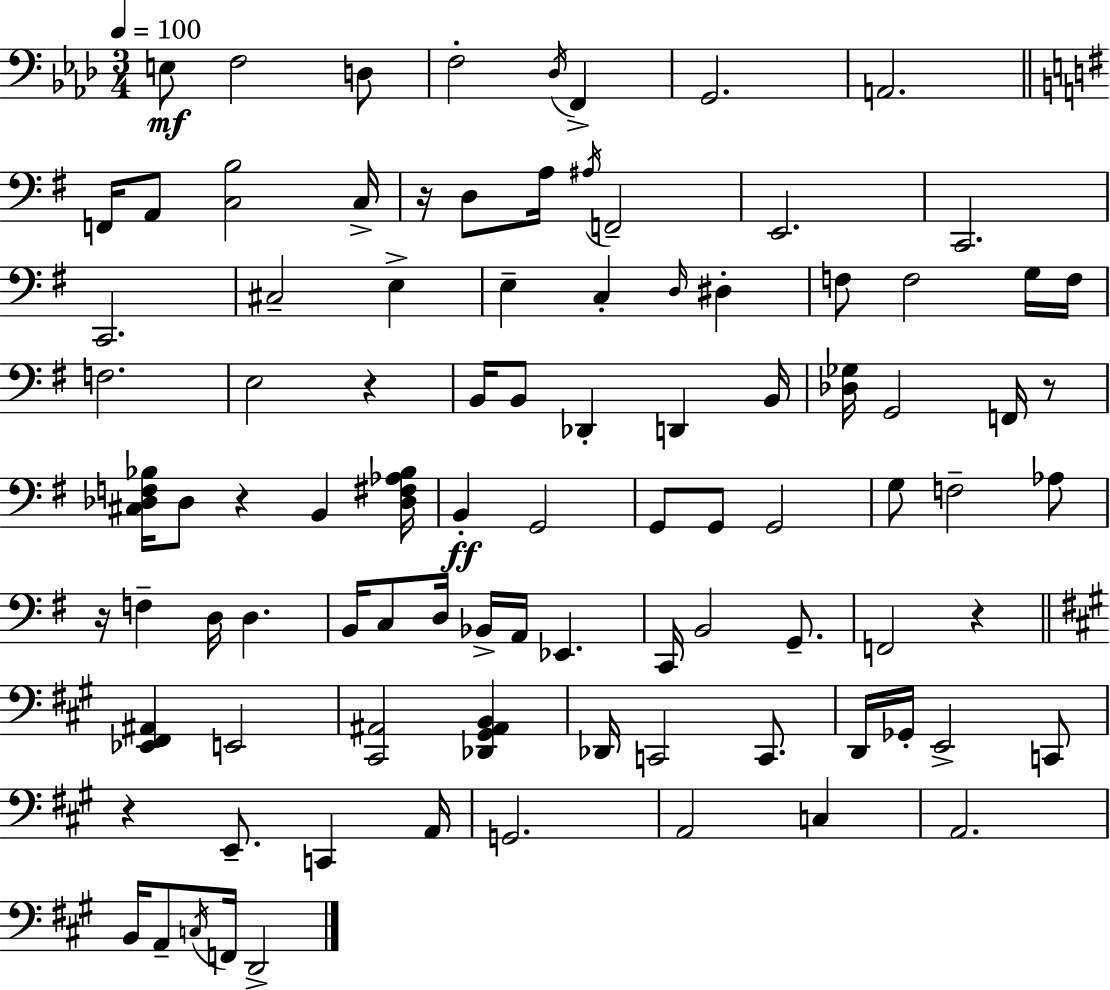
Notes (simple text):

E3/e F3/h D3/e F3/h {Db3/s} F2/q G2/h. A2/h. F2/s A2/e [C3,B3]/h C3/s R/s D3/e A3/s {A#3/s} F2/h E2/h. C2/h. C2/h. C#3/h E3/q E3/q C3/q {D3/s} D#3/q F3/e F3/h G3/s F3/s F3/h. E3/h R/q B2/s B2/e Db2/q D2/q B2/s [Db3,Gb3]/s G2/h F2/s R/e [C#3,Db3,F3,Bb3]/s Db3/e R/q B2/q [Db3,F#3,Ab3,Bb3]/s B2/q G2/h G2/e G2/e G2/h G3/e F3/h Ab3/e R/s F3/q D3/s D3/q. B2/s C3/e D3/s Bb2/s A2/s Eb2/q. C2/s B2/h G2/e. F2/h R/q [Eb2,F#2,A#2]/q E2/h [C#2,A#2]/h [Db2,G#2,A#2,B2]/q Db2/s C2/h C2/e. D2/s Gb2/s E2/h C2/e R/q E2/e. C2/q A2/s G2/h. A2/h C3/q A2/h. B2/s A2/e {C3/s} F2/s D2/h